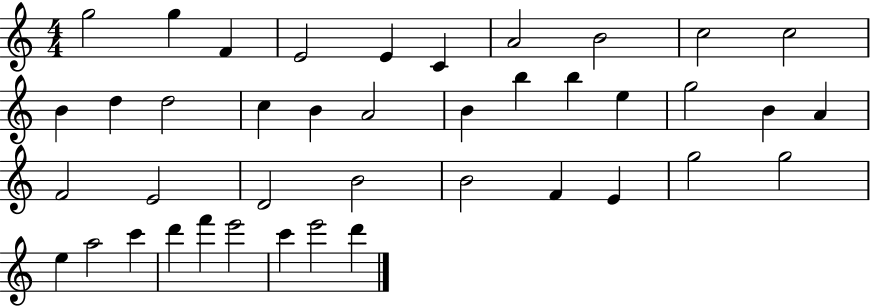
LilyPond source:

{
  \clef treble
  \numericTimeSignature
  \time 4/4
  \key c \major
  g''2 g''4 f'4 | e'2 e'4 c'4 | a'2 b'2 | c''2 c''2 | \break b'4 d''4 d''2 | c''4 b'4 a'2 | b'4 b''4 b''4 e''4 | g''2 b'4 a'4 | \break f'2 e'2 | d'2 b'2 | b'2 f'4 e'4 | g''2 g''2 | \break e''4 a''2 c'''4 | d'''4 f'''4 e'''2 | c'''4 e'''2 d'''4 | \bar "|."
}